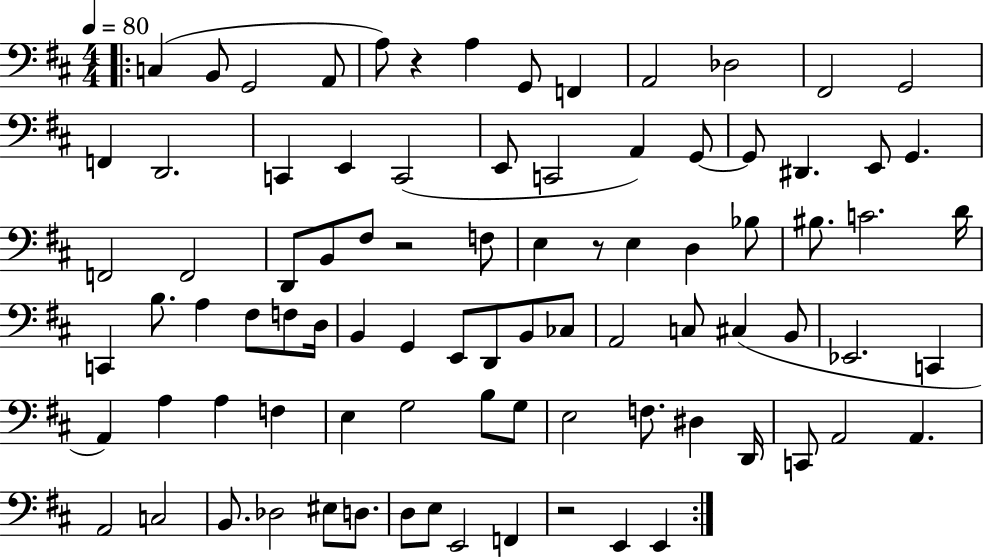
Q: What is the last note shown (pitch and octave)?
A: E2